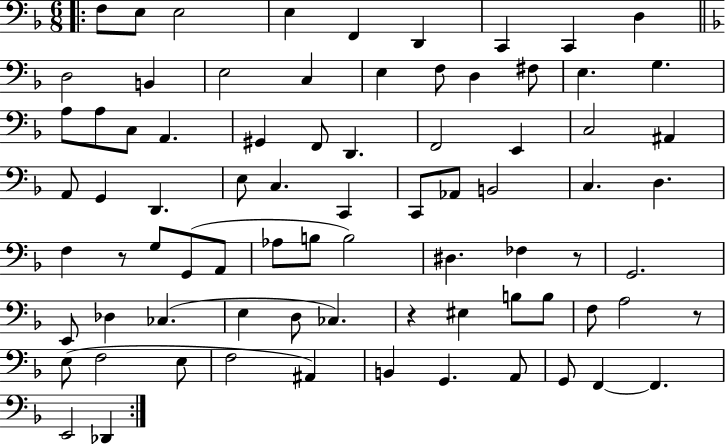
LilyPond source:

{
  \clef bass
  \numericTimeSignature
  \time 6/8
  \key f \major
  \repeat volta 2 { \bar ".|:" f8 e8 e2 | e4 f,4 d,4 | c,4 c,4 d4 | \bar "||" \break \key d \minor d2 b,4 | e2 c4 | e4 f8 d4 fis8 | e4. g4. | \break a8 a8 c8 a,4. | gis,4 f,8 d,4. | f,2 e,4 | c2 ais,4 | \break a,8 g,4 d,4. | e8 c4. c,4 | c,8 aes,8 b,2 | c4. d4. | \break f4 r8 g8 g,8( a,8 | aes8 b8 b2) | dis4. fes4 r8 | g,2. | \break e,8 des4 ces4.( | e4 d8 ces4.) | r4 eis4 b8 b8 | f8 a2 r8 | \break e8( f2 e8 | f2 ais,4) | b,4 g,4. a,8 | g,8 f,4~ f,4. | \break e,2 des,4 | }
}